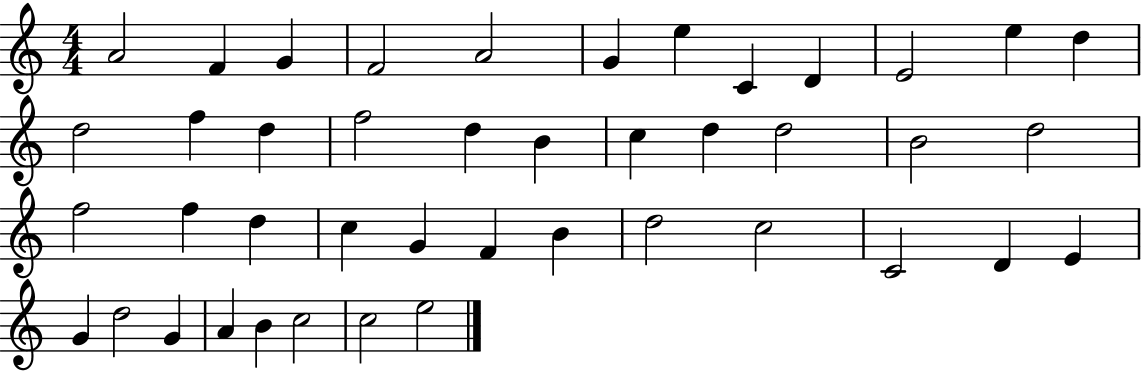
A4/h F4/q G4/q F4/h A4/h G4/q E5/q C4/q D4/q E4/h E5/q D5/q D5/h F5/q D5/q F5/h D5/q B4/q C5/q D5/q D5/h B4/h D5/h F5/h F5/q D5/q C5/q G4/q F4/q B4/q D5/h C5/h C4/h D4/q E4/q G4/q D5/h G4/q A4/q B4/q C5/h C5/h E5/h